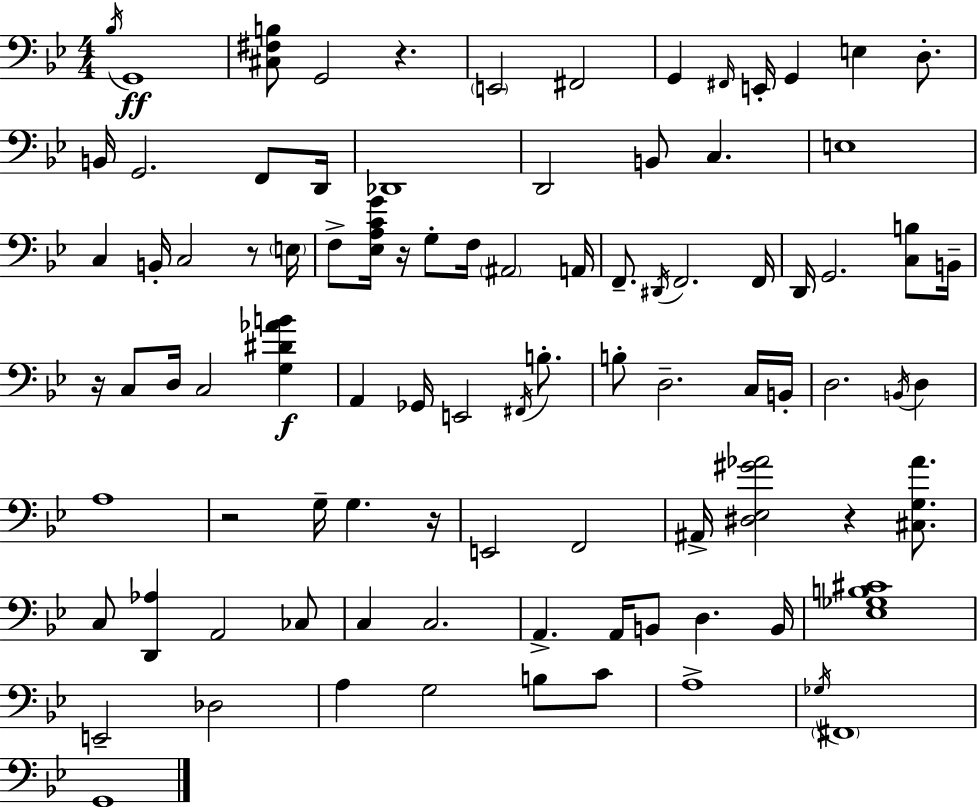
{Bb3/s} G2/w [C#3,F#3,B3]/e G2/h R/q. E2/h F#2/h G2/q {F#2/s} E2/s G2/q E3/q D3/e. B2/s G2/h. F2/e D2/s Db2/w D2/h B2/e C3/q. E3/w C3/q B2/s C3/h R/e E3/s F3/e [Eb3,A3,C4,G4]/s R/s G3/e F3/s A#2/h A2/s F2/e. {D#2/s} F2/h. F2/s D2/s G2/h. [C3,B3]/e B2/s R/s C3/e D3/s C3/h [G3,D#4,Ab4,B4]/q A2/q Gb2/s E2/h {F#2/s} B3/e. B3/e D3/h. C3/s B2/s D3/h. {B2/s} D3/q A3/w R/h G3/s G3/q. R/s E2/h F2/h A#2/s [D#3,Eb3,G#4,Ab4]/h R/q [C#3,G3,Ab4]/e. C3/e [D2,Ab3]/q A2/h Cb3/e C3/q C3/h. A2/q. A2/s B2/e D3/q. B2/s [Eb3,Gb3,B3,C#4]/w E2/h Db3/h A3/q G3/h B3/e C4/e A3/w {Gb3/s} F#2/w G2/w